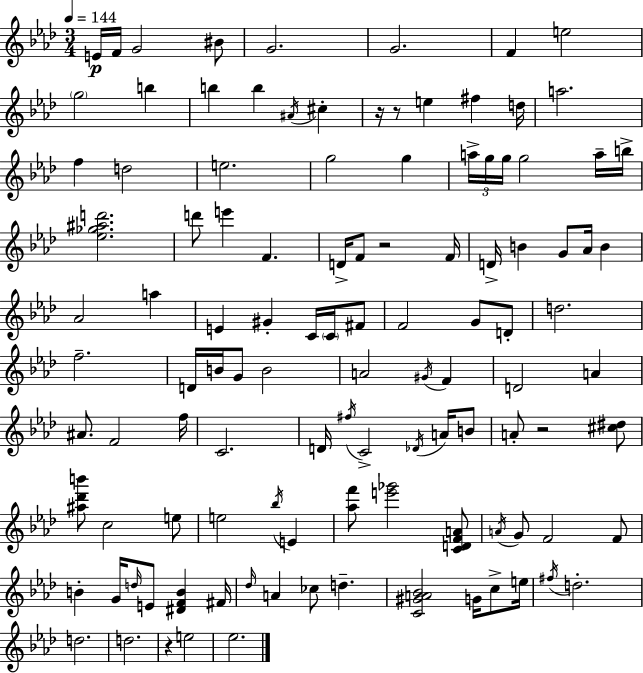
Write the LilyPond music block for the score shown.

{
  \clef treble
  \numericTimeSignature
  \time 3/4
  \key aes \major
  \tempo 4 = 144
  e'16\p f'16 g'2 bis'8 | g'2. | g'2. | f'4 e''2 | \break \parenthesize g''2 b''4 | b''4 b''4 \acciaccatura { ais'16 } cis''4-. | r16 r8 e''4 fis''4 d''16 | a''2. | \break f''4 d''2 | e''2. | g''2 g''4 | \tuplet 3/2 { a''16-> g''16 g''16 } g''2 a''16-- b''16-> | \break <ees'' ges'' ais'' d'''>2. | d'''8 e'''4 f'4. | d'16-> f'8 r2 f'16 | d'16-> b'4 g'8 aes'16 b'4 | \break aes'2 a''4 | e'4 gis'4-. c'16 \parenthesize c'16 fis'8 | f'2 g'8 d'8-. | d''2. | \break f''2.-- | d'16 b'16 g'8 b'2 | a'2 \acciaccatura { gis'16 } f'4 | d'2 a'4 | \break ais'8. f'2 f''16 | c'2. | d'16 \acciaccatura { fis''16 } c'2-> \acciaccatura { des'16 } a'16 b'8 | a'8-. r2 <cis'' dis''>8 | \break <ais'' des''' b'''>8 c''2 e''8 | e''2 \acciaccatura { bes''16 } e'4 | <aes'' f'''>8 <e''' ges'''>2 <c' d' f' a'>8 | \acciaccatura { a'16 } g'8 f'2 f'8 | \break b'4-. g'16 \grace { d''16 } e'8 <dis' f' b'>4 fis'16 | \grace { des''16 } a'4 ces''8 d''4.-- | <c' gis' a' bes'>2 g'16 c''8-> e''16 | \acciaccatura { fis''16 } d''2.-. | \break d''2. | d''2. | r4 e''2 | ees''2. | \break \bar "|."
}